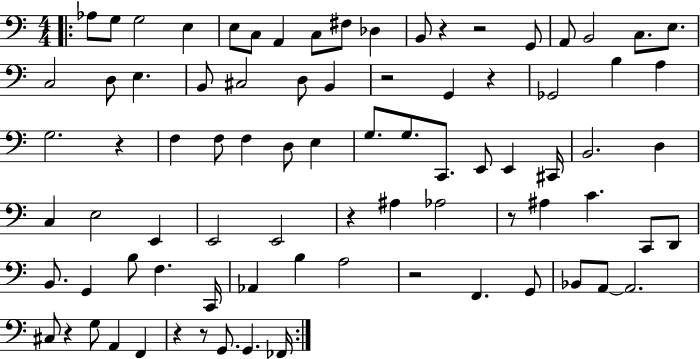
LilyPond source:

{
  \clef bass
  \numericTimeSignature
  \time 4/4
  \key c \major
  \repeat volta 2 { \bar ".|:" aes8 g8 g2 e4 | e8 c8 a,4 c8 fis8 des4 | b,8 r4 r2 g,8 | a,8 b,2 c8. e8. | \break c2 d8 e4. | b,8 cis2 d8 b,4 | r2 g,4 r4 | ges,2 b4 a4 | \break g2. r4 | f4 f8 f4 d8 e4 | g8. g8. c,8. e,8 e,4 cis,16 | b,2. d4 | \break c4 e2 e,4 | e,2 e,2 | r4 ais4 aes2 | r8 ais4 c'4. c,8 d,8 | \break b,8. g,4 b8 f4. c,16 | aes,4 b4 a2 | r2 f,4. g,8 | bes,8 a,8~ a,2. | \break cis8 r4 g8 a,4 f,4 | r4 r8 g,8. g,4. fes,16 | }
}